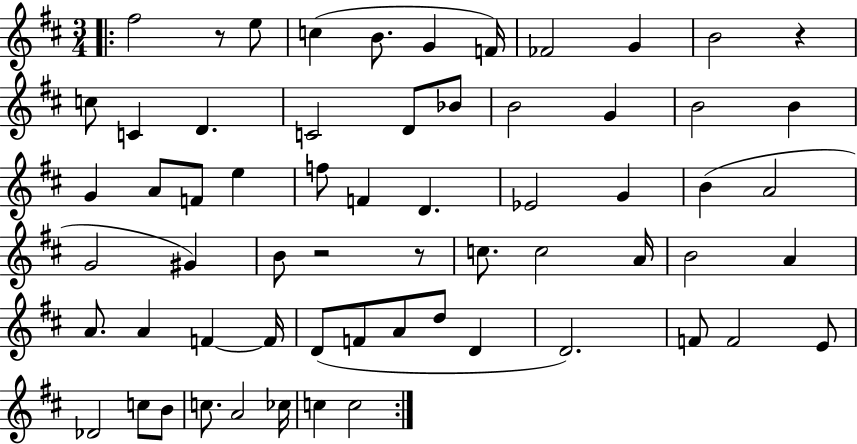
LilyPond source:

{
  \clef treble
  \numericTimeSignature
  \time 3/4
  \key d \major
  \repeat volta 2 { \bar ".|:" fis''2 r8 e''8 | c''4( b'8. g'4 f'16) | fes'2 g'4 | b'2 r4 | \break c''8 c'4 d'4. | c'2 d'8 bes'8 | b'2 g'4 | b'2 b'4 | \break g'4 a'8 f'8 e''4 | f''8 f'4 d'4. | ees'2 g'4 | b'4( a'2 | \break g'2 gis'4) | b'8 r2 r8 | c''8. c''2 a'16 | b'2 a'4 | \break a'8. a'4 f'4~ f'16 | d'8( f'8 a'8 d''8 d'4 | d'2.) | f'8 f'2 e'8 | \break des'2 c''8 b'8 | c''8. a'2 ces''16 | c''4 c''2 | }
}